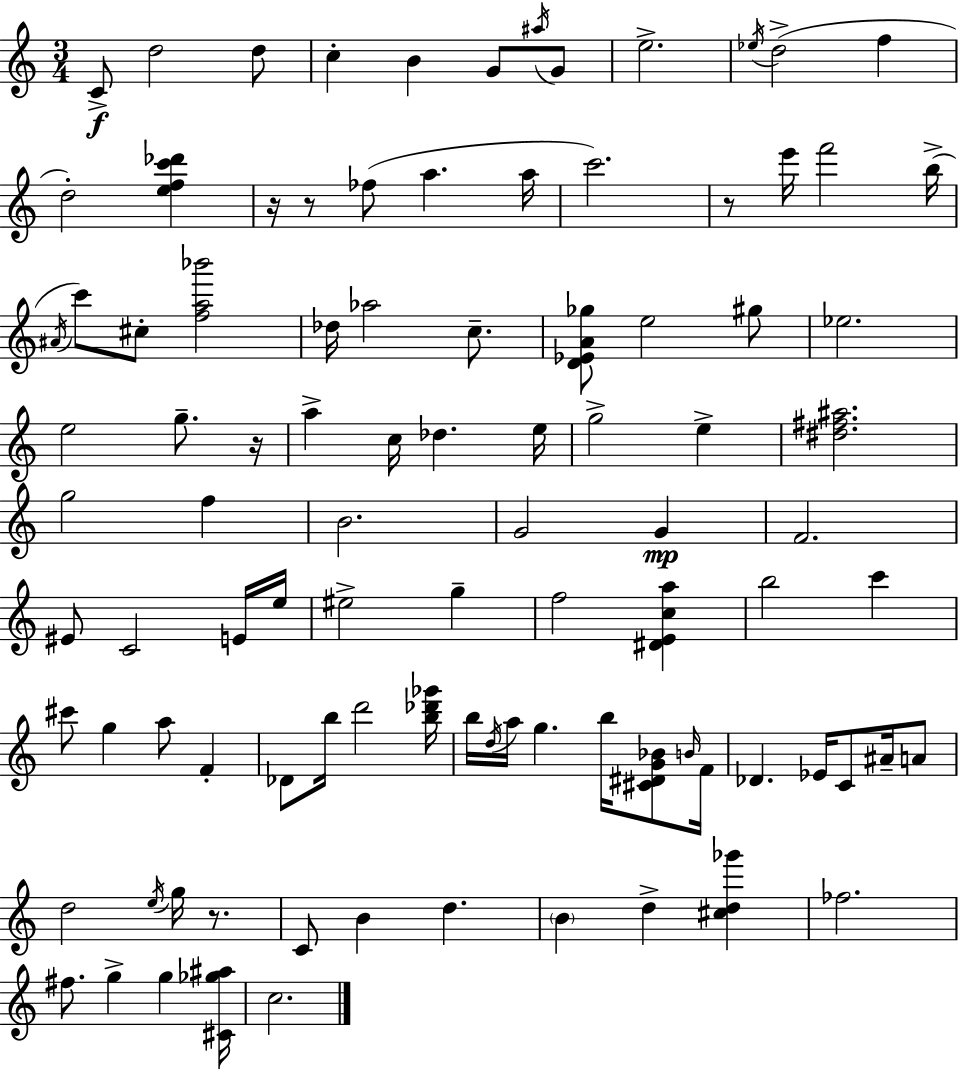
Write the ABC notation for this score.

X:1
T:
M:3/4
L:1/8
K:Am
!f!!accent!C d4 d | .c2 B2 G {/^a/2} G | !accent!e6 | {/_e/2} (!accent!d4 f2 |
.d4) [efc'_d']2 | z/2 z (_f a3 a/2 | c'6) | z e'/2 f'4 (!accent!b/2 |
{/^A/2} c') .^c [f=a_b']4 | _d/2 _a4 !tenuto!c3/2 | [D_EA_g] =e4 ^g | _e6 |
e4 !tenuto!g3/2 z/2 | !accent!a2 c/2 _d3 e/2 | !accent!g4 !accent!e2 | [^d^f^a]6 |
g4 f2 | B6 | G4 !mp!G2 | F6 |
^E C4 =E/2 =e/2 | !accent!^e4 !tenuto!g2 | f4 [^DEca]2 | b4 c'2 |
^c' g2 a .F2 | _D b/2 =d'4 [b_d'_g']/2 | b/2 {/d/2} a/2 g3 b/2 [^C^DG_B] {=B/2} F/2 | _D3 _E/2 C !tenuto!^A/2 =A |
d4 {/e/2} g/2 z3/2 | C B2 d3 | B2 !accent!d2 [^cd_g']2 | _f6 |
^f3/2 !accent!g2 g2 [^C_g^a]/2 | c6 |]